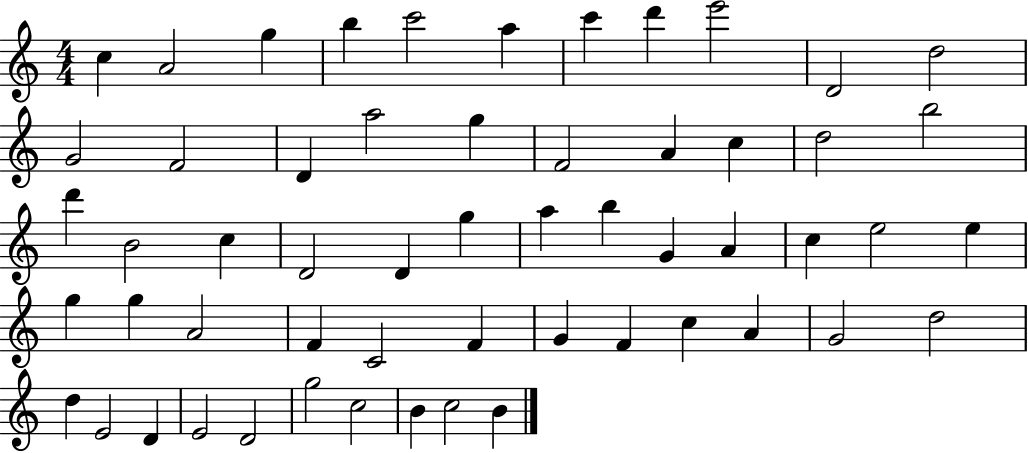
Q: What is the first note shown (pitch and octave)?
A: C5